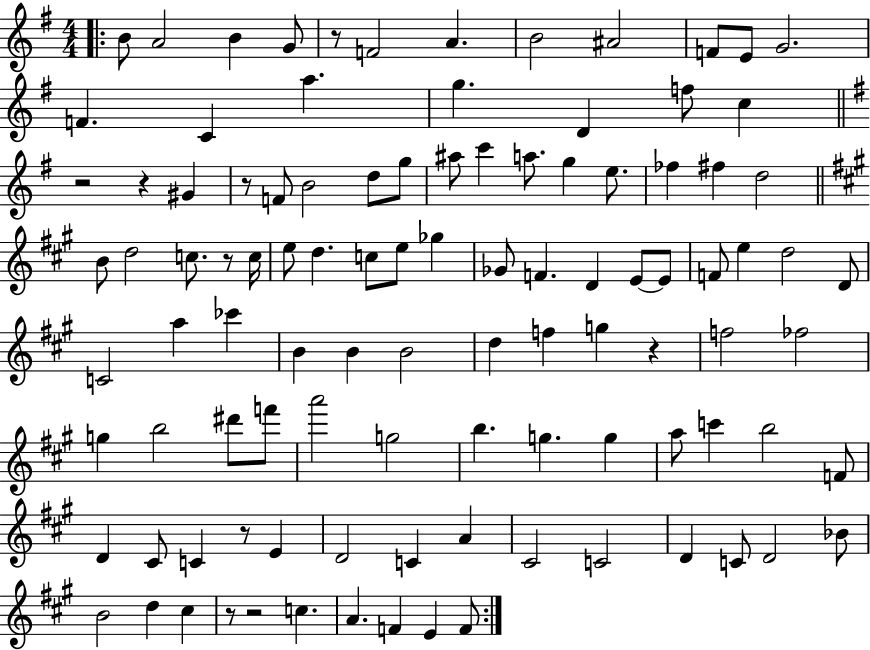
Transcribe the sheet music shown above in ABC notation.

X:1
T:
M:4/4
L:1/8
K:G
|: B A4 B2 G | z =F4 A3 | B4 ^A4 | =F E G6 |
=F3 C2 a3 | g3 D2 =f c2 ||
K:G
z4 z2 ^G2 | z =F B4 d g | ^a c'2 =a3/2 g2 e3/2 | _f2 ^f2 d4 ||
K:A
B d4 =c3/2 z =c/2 | e d3 =c e _g2 | _G =F3 D2 E- E | =F e2 d4 D |
=C4 a2 _c'2 | B2 B2 B4 | d2 =f2 =g2 z2 | =f4 _f4 |
=g2 b4 ^d' =f' | a'4 =g4 | b3 =g3 =g2 | a =c'2 b4 =F |
D2 C =C2 z E2 | D4 =C2 A2 | C4 =C4 | D2 =C D4 _B |
B4 d2 c2 | z z4 =c3 | A3 =F2 E2 =F :|